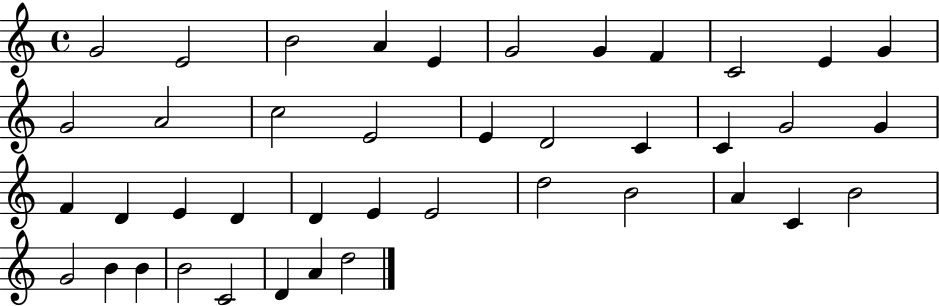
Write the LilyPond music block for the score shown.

{
  \clef treble
  \time 4/4
  \defaultTimeSignature
  \key c \major
  g'2 e'2 | b'2 a'4 e'4 | g'2 g'4 f'4 | c'2 e'4 g'4 | \break g'2 a'2 | c''2 e'2 | e'4 d'2 c'4 | c'4 g'2 g'4 | \break f'4 d'4 e'4 d'4 | d'4 e'4 e'2 | d''2 b'2 | a'4 c'4 b'2 | \break g'2 b'4 b'4 | b'2 c'2 | d'4 a'4 d''2 | \bar "|."
}